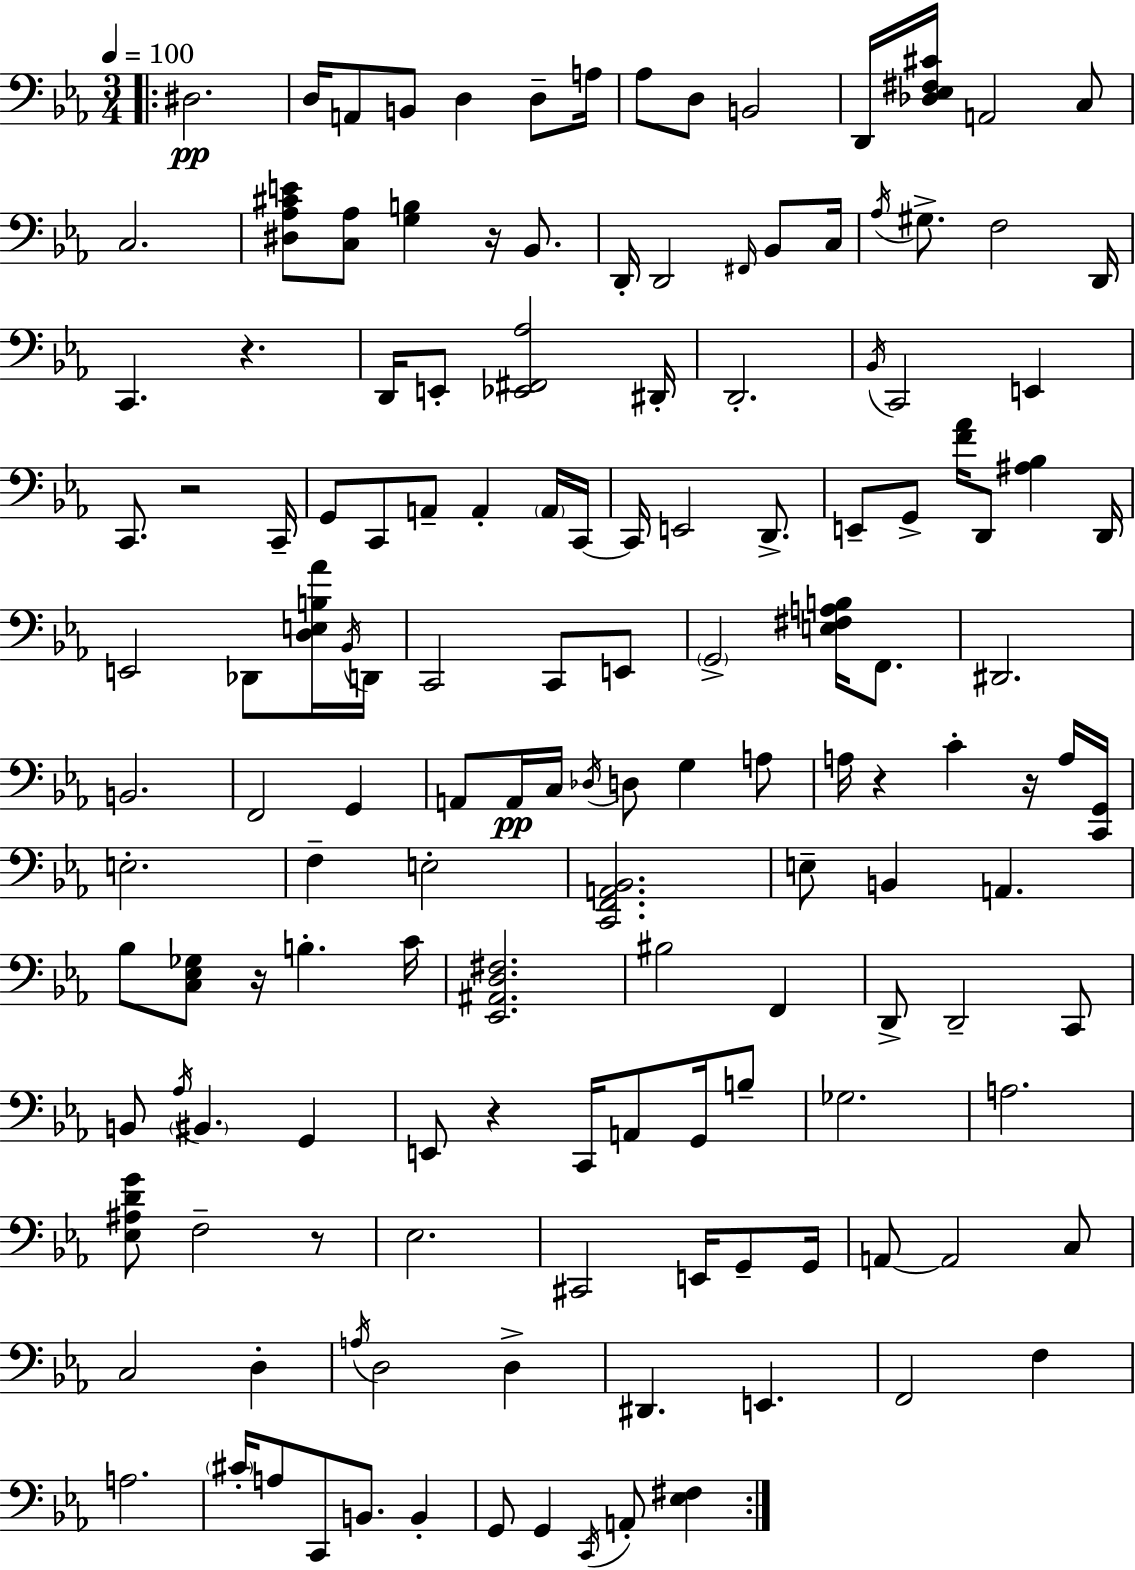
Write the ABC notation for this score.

X:1
T:
M:3/4
L:1/8
Q:1/4=100
K:Cm clef=bass
|: !pp!^D,6 | D,/2 =A,, =B,, D,2 !tenuto!D, =A,/2 | A, D, =B,,4 | D,,/2 [_D,E,^F,^C]/2 =A,,4 =C, |
C,6 | [^D,A,^C=E] [=C,A,] [G,=B,]2 z/2 _B,,3/2 | .D,,/2 D,,4 {^F,,/2} B,, C,/2 | {/A,/2} !accent!^G,3/2 F,4 D,,/2 |
C,,3 z3 | D,,/2 .=E,, [_E,,^F,,A,]4 .^D,,/2 | .D,,6 | {/B,,/2} C,,4 =E,,2 |
C,,3/2 z4 !tenuto!C,,/2 | G,, C,, !tenuto!=A,, .=A,,2 =A,,/2 C,,/2- | C,,/2 =E,,4 !accent!D,,3/2 | !tenuto!=E,, !accent!G,, [FA]/2 D,, [^A,B,]2 D,,/2 |
=E,,4 _D,, [=D,=E,=B,A]/2 {/_B,,/2} =D,,/2 | C,,4 C,, =E,, | !accent!G,,4 [=E,^F,=A,=B,]/2 =F,,3/2 | ^D,,6 |
=B,,6 | F,,4 G,,2 | =A,, !pp!=A,,/2 C,/2 {/_D,/2} =D, G,2 =A, | =A,/2 z2 .C2 z/2 =A,/2 [C,,G,,]/2 |
.=E,6 | !tenuto!F,2 .=E,4 | [C,,F,,=A,,B,,]6 | !tenuto!=E, =B,,2 =A,,3 |
B, [C,E,_G,] z/2 .=B,3 C/2 | [E,,^A,,D,^F,]6 | ^B,4 F,,2 | !accent!D,, !tenuto!D,,4 C,, |
=B,, {/A,/2} ^B,,3 G,,2 | =E,, z2 C,,/2 =A,, G,,/2 !tenuto!=B, | _G,6 | =A,6 |
[E,^A,DG] !tenuto!F,4 z | E,6 | ^C,,4 =E,,/2 !tenuto!G,, G,,/2 | =A,,- =A,,4 C, |
C,4 .D,2 | {/=A,/2} D,4 !accent!D,2 | ^D,,3 =E,,3 | F,,4 F,2 |
=A,6 | .^C/2 =A, =C,, =B,,3/2 .=B,,2 | G,, G,,2 {/C,,/2} .=A,, [E,^F,]2 :|